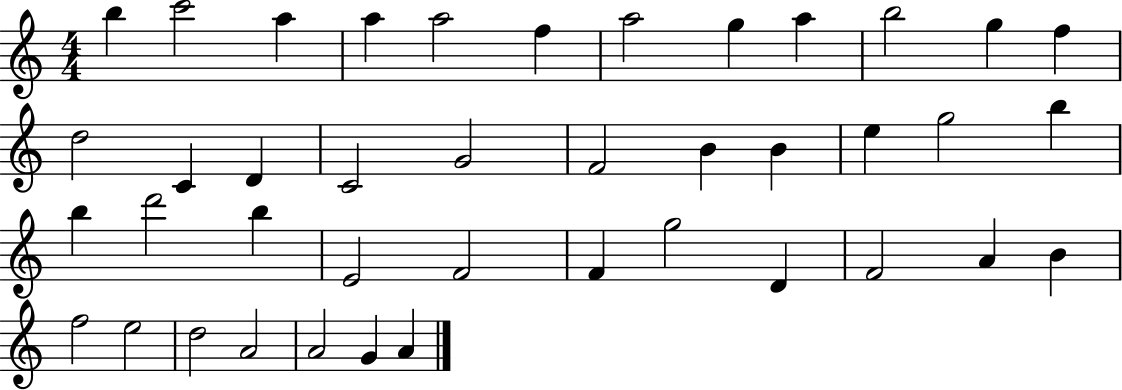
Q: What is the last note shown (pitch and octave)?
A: A4